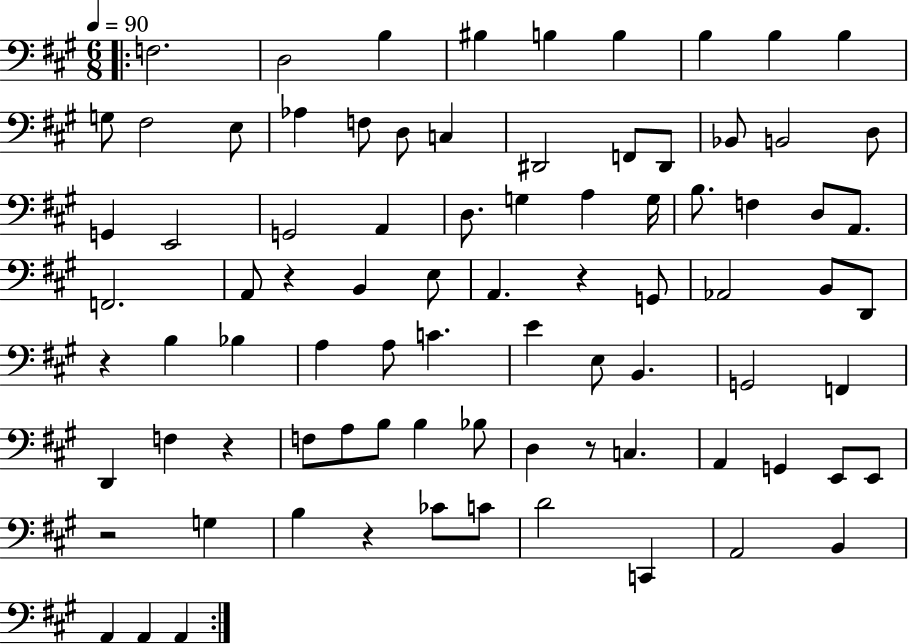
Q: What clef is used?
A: bass